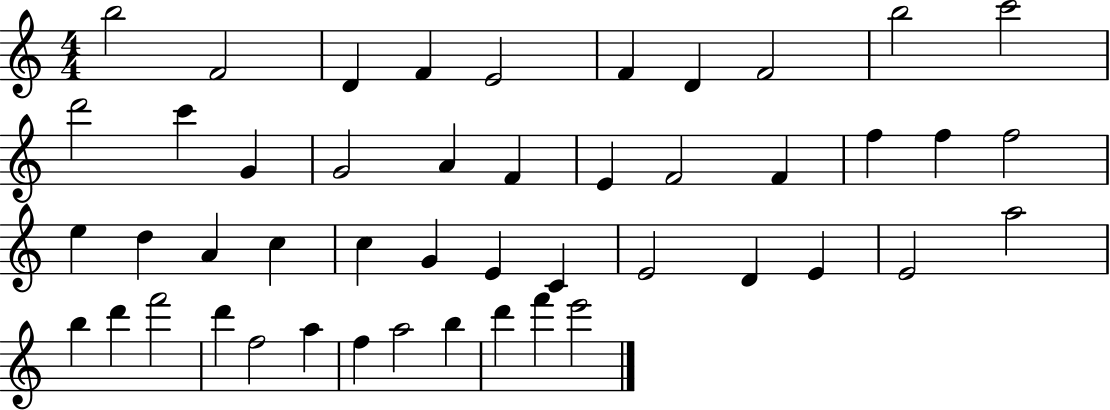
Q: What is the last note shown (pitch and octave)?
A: E6